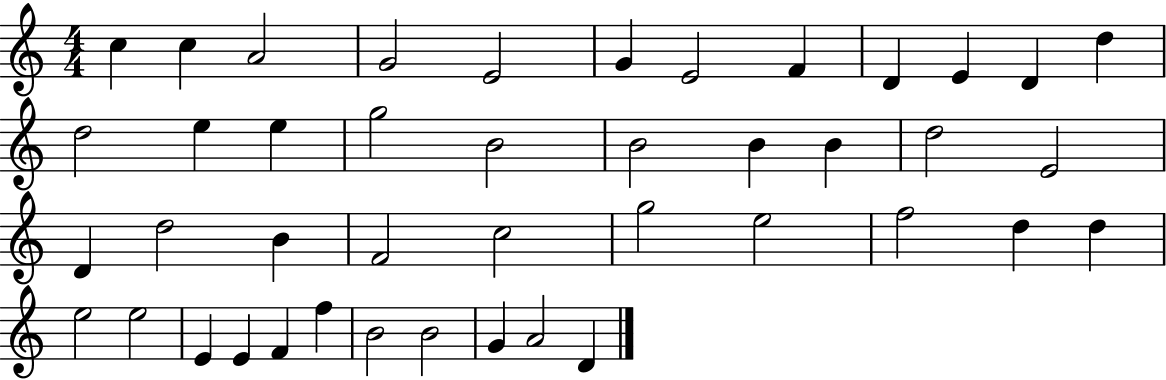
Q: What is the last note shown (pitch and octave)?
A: D4